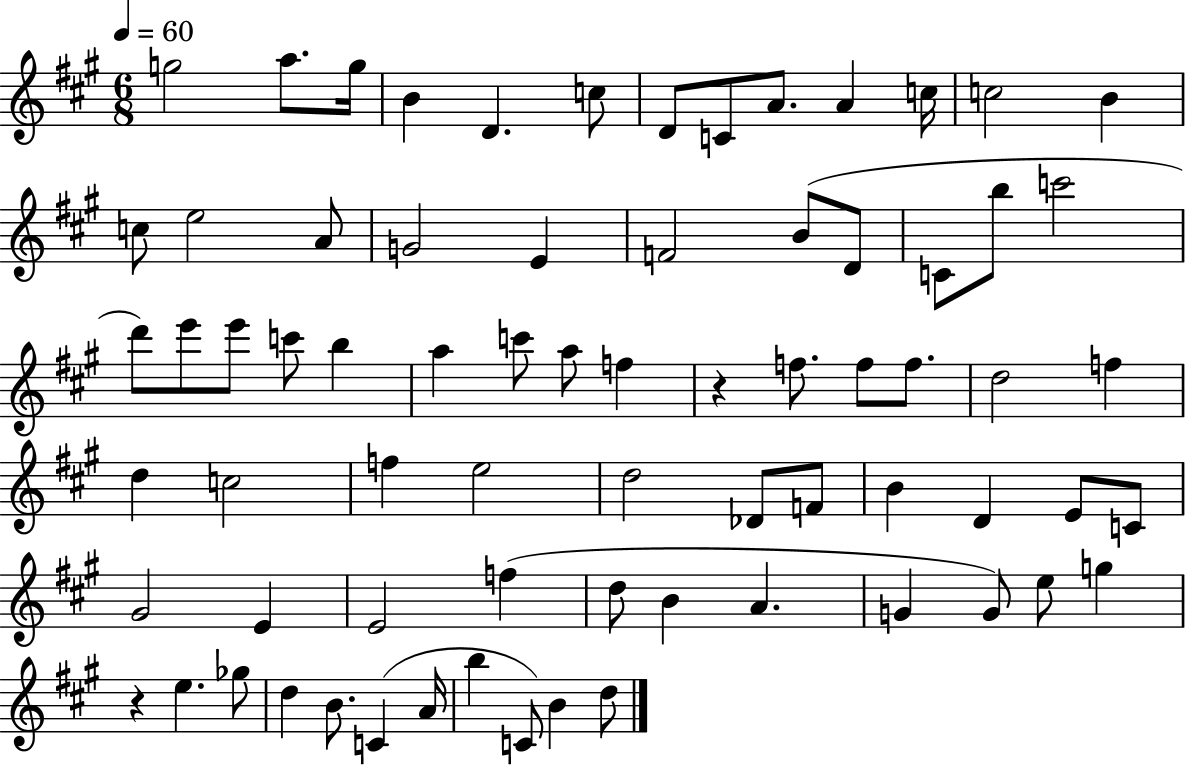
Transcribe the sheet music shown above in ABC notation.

X:1
T:
M:6/8
L:1/8
Q:1/4=60
K:A
=g4 a3/2 =g/2 | B2 D3 =c | D =C A3/2 A2 =c/2 | =c4 B2 |
=c e4 A | =G4 E2 | =F4 (B D | =C b =c'4 |
d') e' e' =c' b2 | a2 =c' a =f2 | z2 =f3/2 =f =f3/2 | d4 =f2 |
d2 =c4 | =f2 e4 | d4 _D =F | B2 D2 E =C |
G4 E2 | E4 (=f2 | d B2 A3 | =G2 =G) e =g2 |
z2 e3 _g | d2 B3/2 (=C2 A/2 | b2 =C) B2 d |]